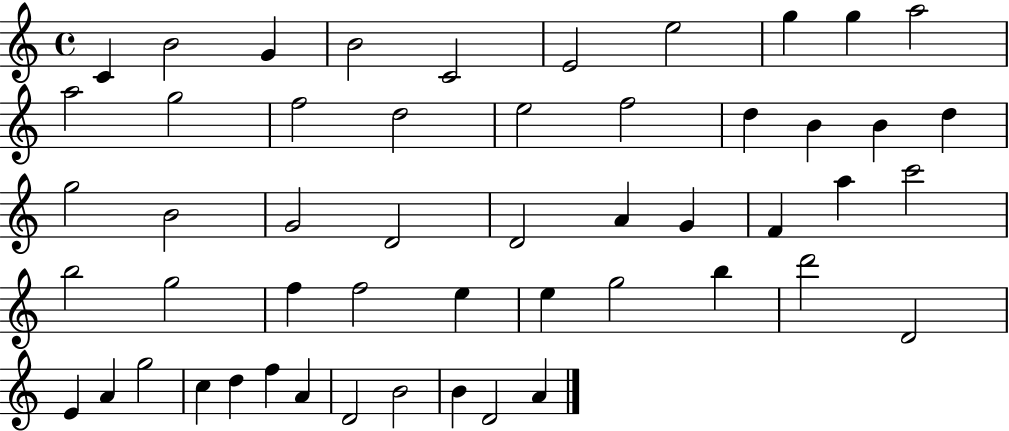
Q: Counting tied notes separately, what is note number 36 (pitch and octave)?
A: E5